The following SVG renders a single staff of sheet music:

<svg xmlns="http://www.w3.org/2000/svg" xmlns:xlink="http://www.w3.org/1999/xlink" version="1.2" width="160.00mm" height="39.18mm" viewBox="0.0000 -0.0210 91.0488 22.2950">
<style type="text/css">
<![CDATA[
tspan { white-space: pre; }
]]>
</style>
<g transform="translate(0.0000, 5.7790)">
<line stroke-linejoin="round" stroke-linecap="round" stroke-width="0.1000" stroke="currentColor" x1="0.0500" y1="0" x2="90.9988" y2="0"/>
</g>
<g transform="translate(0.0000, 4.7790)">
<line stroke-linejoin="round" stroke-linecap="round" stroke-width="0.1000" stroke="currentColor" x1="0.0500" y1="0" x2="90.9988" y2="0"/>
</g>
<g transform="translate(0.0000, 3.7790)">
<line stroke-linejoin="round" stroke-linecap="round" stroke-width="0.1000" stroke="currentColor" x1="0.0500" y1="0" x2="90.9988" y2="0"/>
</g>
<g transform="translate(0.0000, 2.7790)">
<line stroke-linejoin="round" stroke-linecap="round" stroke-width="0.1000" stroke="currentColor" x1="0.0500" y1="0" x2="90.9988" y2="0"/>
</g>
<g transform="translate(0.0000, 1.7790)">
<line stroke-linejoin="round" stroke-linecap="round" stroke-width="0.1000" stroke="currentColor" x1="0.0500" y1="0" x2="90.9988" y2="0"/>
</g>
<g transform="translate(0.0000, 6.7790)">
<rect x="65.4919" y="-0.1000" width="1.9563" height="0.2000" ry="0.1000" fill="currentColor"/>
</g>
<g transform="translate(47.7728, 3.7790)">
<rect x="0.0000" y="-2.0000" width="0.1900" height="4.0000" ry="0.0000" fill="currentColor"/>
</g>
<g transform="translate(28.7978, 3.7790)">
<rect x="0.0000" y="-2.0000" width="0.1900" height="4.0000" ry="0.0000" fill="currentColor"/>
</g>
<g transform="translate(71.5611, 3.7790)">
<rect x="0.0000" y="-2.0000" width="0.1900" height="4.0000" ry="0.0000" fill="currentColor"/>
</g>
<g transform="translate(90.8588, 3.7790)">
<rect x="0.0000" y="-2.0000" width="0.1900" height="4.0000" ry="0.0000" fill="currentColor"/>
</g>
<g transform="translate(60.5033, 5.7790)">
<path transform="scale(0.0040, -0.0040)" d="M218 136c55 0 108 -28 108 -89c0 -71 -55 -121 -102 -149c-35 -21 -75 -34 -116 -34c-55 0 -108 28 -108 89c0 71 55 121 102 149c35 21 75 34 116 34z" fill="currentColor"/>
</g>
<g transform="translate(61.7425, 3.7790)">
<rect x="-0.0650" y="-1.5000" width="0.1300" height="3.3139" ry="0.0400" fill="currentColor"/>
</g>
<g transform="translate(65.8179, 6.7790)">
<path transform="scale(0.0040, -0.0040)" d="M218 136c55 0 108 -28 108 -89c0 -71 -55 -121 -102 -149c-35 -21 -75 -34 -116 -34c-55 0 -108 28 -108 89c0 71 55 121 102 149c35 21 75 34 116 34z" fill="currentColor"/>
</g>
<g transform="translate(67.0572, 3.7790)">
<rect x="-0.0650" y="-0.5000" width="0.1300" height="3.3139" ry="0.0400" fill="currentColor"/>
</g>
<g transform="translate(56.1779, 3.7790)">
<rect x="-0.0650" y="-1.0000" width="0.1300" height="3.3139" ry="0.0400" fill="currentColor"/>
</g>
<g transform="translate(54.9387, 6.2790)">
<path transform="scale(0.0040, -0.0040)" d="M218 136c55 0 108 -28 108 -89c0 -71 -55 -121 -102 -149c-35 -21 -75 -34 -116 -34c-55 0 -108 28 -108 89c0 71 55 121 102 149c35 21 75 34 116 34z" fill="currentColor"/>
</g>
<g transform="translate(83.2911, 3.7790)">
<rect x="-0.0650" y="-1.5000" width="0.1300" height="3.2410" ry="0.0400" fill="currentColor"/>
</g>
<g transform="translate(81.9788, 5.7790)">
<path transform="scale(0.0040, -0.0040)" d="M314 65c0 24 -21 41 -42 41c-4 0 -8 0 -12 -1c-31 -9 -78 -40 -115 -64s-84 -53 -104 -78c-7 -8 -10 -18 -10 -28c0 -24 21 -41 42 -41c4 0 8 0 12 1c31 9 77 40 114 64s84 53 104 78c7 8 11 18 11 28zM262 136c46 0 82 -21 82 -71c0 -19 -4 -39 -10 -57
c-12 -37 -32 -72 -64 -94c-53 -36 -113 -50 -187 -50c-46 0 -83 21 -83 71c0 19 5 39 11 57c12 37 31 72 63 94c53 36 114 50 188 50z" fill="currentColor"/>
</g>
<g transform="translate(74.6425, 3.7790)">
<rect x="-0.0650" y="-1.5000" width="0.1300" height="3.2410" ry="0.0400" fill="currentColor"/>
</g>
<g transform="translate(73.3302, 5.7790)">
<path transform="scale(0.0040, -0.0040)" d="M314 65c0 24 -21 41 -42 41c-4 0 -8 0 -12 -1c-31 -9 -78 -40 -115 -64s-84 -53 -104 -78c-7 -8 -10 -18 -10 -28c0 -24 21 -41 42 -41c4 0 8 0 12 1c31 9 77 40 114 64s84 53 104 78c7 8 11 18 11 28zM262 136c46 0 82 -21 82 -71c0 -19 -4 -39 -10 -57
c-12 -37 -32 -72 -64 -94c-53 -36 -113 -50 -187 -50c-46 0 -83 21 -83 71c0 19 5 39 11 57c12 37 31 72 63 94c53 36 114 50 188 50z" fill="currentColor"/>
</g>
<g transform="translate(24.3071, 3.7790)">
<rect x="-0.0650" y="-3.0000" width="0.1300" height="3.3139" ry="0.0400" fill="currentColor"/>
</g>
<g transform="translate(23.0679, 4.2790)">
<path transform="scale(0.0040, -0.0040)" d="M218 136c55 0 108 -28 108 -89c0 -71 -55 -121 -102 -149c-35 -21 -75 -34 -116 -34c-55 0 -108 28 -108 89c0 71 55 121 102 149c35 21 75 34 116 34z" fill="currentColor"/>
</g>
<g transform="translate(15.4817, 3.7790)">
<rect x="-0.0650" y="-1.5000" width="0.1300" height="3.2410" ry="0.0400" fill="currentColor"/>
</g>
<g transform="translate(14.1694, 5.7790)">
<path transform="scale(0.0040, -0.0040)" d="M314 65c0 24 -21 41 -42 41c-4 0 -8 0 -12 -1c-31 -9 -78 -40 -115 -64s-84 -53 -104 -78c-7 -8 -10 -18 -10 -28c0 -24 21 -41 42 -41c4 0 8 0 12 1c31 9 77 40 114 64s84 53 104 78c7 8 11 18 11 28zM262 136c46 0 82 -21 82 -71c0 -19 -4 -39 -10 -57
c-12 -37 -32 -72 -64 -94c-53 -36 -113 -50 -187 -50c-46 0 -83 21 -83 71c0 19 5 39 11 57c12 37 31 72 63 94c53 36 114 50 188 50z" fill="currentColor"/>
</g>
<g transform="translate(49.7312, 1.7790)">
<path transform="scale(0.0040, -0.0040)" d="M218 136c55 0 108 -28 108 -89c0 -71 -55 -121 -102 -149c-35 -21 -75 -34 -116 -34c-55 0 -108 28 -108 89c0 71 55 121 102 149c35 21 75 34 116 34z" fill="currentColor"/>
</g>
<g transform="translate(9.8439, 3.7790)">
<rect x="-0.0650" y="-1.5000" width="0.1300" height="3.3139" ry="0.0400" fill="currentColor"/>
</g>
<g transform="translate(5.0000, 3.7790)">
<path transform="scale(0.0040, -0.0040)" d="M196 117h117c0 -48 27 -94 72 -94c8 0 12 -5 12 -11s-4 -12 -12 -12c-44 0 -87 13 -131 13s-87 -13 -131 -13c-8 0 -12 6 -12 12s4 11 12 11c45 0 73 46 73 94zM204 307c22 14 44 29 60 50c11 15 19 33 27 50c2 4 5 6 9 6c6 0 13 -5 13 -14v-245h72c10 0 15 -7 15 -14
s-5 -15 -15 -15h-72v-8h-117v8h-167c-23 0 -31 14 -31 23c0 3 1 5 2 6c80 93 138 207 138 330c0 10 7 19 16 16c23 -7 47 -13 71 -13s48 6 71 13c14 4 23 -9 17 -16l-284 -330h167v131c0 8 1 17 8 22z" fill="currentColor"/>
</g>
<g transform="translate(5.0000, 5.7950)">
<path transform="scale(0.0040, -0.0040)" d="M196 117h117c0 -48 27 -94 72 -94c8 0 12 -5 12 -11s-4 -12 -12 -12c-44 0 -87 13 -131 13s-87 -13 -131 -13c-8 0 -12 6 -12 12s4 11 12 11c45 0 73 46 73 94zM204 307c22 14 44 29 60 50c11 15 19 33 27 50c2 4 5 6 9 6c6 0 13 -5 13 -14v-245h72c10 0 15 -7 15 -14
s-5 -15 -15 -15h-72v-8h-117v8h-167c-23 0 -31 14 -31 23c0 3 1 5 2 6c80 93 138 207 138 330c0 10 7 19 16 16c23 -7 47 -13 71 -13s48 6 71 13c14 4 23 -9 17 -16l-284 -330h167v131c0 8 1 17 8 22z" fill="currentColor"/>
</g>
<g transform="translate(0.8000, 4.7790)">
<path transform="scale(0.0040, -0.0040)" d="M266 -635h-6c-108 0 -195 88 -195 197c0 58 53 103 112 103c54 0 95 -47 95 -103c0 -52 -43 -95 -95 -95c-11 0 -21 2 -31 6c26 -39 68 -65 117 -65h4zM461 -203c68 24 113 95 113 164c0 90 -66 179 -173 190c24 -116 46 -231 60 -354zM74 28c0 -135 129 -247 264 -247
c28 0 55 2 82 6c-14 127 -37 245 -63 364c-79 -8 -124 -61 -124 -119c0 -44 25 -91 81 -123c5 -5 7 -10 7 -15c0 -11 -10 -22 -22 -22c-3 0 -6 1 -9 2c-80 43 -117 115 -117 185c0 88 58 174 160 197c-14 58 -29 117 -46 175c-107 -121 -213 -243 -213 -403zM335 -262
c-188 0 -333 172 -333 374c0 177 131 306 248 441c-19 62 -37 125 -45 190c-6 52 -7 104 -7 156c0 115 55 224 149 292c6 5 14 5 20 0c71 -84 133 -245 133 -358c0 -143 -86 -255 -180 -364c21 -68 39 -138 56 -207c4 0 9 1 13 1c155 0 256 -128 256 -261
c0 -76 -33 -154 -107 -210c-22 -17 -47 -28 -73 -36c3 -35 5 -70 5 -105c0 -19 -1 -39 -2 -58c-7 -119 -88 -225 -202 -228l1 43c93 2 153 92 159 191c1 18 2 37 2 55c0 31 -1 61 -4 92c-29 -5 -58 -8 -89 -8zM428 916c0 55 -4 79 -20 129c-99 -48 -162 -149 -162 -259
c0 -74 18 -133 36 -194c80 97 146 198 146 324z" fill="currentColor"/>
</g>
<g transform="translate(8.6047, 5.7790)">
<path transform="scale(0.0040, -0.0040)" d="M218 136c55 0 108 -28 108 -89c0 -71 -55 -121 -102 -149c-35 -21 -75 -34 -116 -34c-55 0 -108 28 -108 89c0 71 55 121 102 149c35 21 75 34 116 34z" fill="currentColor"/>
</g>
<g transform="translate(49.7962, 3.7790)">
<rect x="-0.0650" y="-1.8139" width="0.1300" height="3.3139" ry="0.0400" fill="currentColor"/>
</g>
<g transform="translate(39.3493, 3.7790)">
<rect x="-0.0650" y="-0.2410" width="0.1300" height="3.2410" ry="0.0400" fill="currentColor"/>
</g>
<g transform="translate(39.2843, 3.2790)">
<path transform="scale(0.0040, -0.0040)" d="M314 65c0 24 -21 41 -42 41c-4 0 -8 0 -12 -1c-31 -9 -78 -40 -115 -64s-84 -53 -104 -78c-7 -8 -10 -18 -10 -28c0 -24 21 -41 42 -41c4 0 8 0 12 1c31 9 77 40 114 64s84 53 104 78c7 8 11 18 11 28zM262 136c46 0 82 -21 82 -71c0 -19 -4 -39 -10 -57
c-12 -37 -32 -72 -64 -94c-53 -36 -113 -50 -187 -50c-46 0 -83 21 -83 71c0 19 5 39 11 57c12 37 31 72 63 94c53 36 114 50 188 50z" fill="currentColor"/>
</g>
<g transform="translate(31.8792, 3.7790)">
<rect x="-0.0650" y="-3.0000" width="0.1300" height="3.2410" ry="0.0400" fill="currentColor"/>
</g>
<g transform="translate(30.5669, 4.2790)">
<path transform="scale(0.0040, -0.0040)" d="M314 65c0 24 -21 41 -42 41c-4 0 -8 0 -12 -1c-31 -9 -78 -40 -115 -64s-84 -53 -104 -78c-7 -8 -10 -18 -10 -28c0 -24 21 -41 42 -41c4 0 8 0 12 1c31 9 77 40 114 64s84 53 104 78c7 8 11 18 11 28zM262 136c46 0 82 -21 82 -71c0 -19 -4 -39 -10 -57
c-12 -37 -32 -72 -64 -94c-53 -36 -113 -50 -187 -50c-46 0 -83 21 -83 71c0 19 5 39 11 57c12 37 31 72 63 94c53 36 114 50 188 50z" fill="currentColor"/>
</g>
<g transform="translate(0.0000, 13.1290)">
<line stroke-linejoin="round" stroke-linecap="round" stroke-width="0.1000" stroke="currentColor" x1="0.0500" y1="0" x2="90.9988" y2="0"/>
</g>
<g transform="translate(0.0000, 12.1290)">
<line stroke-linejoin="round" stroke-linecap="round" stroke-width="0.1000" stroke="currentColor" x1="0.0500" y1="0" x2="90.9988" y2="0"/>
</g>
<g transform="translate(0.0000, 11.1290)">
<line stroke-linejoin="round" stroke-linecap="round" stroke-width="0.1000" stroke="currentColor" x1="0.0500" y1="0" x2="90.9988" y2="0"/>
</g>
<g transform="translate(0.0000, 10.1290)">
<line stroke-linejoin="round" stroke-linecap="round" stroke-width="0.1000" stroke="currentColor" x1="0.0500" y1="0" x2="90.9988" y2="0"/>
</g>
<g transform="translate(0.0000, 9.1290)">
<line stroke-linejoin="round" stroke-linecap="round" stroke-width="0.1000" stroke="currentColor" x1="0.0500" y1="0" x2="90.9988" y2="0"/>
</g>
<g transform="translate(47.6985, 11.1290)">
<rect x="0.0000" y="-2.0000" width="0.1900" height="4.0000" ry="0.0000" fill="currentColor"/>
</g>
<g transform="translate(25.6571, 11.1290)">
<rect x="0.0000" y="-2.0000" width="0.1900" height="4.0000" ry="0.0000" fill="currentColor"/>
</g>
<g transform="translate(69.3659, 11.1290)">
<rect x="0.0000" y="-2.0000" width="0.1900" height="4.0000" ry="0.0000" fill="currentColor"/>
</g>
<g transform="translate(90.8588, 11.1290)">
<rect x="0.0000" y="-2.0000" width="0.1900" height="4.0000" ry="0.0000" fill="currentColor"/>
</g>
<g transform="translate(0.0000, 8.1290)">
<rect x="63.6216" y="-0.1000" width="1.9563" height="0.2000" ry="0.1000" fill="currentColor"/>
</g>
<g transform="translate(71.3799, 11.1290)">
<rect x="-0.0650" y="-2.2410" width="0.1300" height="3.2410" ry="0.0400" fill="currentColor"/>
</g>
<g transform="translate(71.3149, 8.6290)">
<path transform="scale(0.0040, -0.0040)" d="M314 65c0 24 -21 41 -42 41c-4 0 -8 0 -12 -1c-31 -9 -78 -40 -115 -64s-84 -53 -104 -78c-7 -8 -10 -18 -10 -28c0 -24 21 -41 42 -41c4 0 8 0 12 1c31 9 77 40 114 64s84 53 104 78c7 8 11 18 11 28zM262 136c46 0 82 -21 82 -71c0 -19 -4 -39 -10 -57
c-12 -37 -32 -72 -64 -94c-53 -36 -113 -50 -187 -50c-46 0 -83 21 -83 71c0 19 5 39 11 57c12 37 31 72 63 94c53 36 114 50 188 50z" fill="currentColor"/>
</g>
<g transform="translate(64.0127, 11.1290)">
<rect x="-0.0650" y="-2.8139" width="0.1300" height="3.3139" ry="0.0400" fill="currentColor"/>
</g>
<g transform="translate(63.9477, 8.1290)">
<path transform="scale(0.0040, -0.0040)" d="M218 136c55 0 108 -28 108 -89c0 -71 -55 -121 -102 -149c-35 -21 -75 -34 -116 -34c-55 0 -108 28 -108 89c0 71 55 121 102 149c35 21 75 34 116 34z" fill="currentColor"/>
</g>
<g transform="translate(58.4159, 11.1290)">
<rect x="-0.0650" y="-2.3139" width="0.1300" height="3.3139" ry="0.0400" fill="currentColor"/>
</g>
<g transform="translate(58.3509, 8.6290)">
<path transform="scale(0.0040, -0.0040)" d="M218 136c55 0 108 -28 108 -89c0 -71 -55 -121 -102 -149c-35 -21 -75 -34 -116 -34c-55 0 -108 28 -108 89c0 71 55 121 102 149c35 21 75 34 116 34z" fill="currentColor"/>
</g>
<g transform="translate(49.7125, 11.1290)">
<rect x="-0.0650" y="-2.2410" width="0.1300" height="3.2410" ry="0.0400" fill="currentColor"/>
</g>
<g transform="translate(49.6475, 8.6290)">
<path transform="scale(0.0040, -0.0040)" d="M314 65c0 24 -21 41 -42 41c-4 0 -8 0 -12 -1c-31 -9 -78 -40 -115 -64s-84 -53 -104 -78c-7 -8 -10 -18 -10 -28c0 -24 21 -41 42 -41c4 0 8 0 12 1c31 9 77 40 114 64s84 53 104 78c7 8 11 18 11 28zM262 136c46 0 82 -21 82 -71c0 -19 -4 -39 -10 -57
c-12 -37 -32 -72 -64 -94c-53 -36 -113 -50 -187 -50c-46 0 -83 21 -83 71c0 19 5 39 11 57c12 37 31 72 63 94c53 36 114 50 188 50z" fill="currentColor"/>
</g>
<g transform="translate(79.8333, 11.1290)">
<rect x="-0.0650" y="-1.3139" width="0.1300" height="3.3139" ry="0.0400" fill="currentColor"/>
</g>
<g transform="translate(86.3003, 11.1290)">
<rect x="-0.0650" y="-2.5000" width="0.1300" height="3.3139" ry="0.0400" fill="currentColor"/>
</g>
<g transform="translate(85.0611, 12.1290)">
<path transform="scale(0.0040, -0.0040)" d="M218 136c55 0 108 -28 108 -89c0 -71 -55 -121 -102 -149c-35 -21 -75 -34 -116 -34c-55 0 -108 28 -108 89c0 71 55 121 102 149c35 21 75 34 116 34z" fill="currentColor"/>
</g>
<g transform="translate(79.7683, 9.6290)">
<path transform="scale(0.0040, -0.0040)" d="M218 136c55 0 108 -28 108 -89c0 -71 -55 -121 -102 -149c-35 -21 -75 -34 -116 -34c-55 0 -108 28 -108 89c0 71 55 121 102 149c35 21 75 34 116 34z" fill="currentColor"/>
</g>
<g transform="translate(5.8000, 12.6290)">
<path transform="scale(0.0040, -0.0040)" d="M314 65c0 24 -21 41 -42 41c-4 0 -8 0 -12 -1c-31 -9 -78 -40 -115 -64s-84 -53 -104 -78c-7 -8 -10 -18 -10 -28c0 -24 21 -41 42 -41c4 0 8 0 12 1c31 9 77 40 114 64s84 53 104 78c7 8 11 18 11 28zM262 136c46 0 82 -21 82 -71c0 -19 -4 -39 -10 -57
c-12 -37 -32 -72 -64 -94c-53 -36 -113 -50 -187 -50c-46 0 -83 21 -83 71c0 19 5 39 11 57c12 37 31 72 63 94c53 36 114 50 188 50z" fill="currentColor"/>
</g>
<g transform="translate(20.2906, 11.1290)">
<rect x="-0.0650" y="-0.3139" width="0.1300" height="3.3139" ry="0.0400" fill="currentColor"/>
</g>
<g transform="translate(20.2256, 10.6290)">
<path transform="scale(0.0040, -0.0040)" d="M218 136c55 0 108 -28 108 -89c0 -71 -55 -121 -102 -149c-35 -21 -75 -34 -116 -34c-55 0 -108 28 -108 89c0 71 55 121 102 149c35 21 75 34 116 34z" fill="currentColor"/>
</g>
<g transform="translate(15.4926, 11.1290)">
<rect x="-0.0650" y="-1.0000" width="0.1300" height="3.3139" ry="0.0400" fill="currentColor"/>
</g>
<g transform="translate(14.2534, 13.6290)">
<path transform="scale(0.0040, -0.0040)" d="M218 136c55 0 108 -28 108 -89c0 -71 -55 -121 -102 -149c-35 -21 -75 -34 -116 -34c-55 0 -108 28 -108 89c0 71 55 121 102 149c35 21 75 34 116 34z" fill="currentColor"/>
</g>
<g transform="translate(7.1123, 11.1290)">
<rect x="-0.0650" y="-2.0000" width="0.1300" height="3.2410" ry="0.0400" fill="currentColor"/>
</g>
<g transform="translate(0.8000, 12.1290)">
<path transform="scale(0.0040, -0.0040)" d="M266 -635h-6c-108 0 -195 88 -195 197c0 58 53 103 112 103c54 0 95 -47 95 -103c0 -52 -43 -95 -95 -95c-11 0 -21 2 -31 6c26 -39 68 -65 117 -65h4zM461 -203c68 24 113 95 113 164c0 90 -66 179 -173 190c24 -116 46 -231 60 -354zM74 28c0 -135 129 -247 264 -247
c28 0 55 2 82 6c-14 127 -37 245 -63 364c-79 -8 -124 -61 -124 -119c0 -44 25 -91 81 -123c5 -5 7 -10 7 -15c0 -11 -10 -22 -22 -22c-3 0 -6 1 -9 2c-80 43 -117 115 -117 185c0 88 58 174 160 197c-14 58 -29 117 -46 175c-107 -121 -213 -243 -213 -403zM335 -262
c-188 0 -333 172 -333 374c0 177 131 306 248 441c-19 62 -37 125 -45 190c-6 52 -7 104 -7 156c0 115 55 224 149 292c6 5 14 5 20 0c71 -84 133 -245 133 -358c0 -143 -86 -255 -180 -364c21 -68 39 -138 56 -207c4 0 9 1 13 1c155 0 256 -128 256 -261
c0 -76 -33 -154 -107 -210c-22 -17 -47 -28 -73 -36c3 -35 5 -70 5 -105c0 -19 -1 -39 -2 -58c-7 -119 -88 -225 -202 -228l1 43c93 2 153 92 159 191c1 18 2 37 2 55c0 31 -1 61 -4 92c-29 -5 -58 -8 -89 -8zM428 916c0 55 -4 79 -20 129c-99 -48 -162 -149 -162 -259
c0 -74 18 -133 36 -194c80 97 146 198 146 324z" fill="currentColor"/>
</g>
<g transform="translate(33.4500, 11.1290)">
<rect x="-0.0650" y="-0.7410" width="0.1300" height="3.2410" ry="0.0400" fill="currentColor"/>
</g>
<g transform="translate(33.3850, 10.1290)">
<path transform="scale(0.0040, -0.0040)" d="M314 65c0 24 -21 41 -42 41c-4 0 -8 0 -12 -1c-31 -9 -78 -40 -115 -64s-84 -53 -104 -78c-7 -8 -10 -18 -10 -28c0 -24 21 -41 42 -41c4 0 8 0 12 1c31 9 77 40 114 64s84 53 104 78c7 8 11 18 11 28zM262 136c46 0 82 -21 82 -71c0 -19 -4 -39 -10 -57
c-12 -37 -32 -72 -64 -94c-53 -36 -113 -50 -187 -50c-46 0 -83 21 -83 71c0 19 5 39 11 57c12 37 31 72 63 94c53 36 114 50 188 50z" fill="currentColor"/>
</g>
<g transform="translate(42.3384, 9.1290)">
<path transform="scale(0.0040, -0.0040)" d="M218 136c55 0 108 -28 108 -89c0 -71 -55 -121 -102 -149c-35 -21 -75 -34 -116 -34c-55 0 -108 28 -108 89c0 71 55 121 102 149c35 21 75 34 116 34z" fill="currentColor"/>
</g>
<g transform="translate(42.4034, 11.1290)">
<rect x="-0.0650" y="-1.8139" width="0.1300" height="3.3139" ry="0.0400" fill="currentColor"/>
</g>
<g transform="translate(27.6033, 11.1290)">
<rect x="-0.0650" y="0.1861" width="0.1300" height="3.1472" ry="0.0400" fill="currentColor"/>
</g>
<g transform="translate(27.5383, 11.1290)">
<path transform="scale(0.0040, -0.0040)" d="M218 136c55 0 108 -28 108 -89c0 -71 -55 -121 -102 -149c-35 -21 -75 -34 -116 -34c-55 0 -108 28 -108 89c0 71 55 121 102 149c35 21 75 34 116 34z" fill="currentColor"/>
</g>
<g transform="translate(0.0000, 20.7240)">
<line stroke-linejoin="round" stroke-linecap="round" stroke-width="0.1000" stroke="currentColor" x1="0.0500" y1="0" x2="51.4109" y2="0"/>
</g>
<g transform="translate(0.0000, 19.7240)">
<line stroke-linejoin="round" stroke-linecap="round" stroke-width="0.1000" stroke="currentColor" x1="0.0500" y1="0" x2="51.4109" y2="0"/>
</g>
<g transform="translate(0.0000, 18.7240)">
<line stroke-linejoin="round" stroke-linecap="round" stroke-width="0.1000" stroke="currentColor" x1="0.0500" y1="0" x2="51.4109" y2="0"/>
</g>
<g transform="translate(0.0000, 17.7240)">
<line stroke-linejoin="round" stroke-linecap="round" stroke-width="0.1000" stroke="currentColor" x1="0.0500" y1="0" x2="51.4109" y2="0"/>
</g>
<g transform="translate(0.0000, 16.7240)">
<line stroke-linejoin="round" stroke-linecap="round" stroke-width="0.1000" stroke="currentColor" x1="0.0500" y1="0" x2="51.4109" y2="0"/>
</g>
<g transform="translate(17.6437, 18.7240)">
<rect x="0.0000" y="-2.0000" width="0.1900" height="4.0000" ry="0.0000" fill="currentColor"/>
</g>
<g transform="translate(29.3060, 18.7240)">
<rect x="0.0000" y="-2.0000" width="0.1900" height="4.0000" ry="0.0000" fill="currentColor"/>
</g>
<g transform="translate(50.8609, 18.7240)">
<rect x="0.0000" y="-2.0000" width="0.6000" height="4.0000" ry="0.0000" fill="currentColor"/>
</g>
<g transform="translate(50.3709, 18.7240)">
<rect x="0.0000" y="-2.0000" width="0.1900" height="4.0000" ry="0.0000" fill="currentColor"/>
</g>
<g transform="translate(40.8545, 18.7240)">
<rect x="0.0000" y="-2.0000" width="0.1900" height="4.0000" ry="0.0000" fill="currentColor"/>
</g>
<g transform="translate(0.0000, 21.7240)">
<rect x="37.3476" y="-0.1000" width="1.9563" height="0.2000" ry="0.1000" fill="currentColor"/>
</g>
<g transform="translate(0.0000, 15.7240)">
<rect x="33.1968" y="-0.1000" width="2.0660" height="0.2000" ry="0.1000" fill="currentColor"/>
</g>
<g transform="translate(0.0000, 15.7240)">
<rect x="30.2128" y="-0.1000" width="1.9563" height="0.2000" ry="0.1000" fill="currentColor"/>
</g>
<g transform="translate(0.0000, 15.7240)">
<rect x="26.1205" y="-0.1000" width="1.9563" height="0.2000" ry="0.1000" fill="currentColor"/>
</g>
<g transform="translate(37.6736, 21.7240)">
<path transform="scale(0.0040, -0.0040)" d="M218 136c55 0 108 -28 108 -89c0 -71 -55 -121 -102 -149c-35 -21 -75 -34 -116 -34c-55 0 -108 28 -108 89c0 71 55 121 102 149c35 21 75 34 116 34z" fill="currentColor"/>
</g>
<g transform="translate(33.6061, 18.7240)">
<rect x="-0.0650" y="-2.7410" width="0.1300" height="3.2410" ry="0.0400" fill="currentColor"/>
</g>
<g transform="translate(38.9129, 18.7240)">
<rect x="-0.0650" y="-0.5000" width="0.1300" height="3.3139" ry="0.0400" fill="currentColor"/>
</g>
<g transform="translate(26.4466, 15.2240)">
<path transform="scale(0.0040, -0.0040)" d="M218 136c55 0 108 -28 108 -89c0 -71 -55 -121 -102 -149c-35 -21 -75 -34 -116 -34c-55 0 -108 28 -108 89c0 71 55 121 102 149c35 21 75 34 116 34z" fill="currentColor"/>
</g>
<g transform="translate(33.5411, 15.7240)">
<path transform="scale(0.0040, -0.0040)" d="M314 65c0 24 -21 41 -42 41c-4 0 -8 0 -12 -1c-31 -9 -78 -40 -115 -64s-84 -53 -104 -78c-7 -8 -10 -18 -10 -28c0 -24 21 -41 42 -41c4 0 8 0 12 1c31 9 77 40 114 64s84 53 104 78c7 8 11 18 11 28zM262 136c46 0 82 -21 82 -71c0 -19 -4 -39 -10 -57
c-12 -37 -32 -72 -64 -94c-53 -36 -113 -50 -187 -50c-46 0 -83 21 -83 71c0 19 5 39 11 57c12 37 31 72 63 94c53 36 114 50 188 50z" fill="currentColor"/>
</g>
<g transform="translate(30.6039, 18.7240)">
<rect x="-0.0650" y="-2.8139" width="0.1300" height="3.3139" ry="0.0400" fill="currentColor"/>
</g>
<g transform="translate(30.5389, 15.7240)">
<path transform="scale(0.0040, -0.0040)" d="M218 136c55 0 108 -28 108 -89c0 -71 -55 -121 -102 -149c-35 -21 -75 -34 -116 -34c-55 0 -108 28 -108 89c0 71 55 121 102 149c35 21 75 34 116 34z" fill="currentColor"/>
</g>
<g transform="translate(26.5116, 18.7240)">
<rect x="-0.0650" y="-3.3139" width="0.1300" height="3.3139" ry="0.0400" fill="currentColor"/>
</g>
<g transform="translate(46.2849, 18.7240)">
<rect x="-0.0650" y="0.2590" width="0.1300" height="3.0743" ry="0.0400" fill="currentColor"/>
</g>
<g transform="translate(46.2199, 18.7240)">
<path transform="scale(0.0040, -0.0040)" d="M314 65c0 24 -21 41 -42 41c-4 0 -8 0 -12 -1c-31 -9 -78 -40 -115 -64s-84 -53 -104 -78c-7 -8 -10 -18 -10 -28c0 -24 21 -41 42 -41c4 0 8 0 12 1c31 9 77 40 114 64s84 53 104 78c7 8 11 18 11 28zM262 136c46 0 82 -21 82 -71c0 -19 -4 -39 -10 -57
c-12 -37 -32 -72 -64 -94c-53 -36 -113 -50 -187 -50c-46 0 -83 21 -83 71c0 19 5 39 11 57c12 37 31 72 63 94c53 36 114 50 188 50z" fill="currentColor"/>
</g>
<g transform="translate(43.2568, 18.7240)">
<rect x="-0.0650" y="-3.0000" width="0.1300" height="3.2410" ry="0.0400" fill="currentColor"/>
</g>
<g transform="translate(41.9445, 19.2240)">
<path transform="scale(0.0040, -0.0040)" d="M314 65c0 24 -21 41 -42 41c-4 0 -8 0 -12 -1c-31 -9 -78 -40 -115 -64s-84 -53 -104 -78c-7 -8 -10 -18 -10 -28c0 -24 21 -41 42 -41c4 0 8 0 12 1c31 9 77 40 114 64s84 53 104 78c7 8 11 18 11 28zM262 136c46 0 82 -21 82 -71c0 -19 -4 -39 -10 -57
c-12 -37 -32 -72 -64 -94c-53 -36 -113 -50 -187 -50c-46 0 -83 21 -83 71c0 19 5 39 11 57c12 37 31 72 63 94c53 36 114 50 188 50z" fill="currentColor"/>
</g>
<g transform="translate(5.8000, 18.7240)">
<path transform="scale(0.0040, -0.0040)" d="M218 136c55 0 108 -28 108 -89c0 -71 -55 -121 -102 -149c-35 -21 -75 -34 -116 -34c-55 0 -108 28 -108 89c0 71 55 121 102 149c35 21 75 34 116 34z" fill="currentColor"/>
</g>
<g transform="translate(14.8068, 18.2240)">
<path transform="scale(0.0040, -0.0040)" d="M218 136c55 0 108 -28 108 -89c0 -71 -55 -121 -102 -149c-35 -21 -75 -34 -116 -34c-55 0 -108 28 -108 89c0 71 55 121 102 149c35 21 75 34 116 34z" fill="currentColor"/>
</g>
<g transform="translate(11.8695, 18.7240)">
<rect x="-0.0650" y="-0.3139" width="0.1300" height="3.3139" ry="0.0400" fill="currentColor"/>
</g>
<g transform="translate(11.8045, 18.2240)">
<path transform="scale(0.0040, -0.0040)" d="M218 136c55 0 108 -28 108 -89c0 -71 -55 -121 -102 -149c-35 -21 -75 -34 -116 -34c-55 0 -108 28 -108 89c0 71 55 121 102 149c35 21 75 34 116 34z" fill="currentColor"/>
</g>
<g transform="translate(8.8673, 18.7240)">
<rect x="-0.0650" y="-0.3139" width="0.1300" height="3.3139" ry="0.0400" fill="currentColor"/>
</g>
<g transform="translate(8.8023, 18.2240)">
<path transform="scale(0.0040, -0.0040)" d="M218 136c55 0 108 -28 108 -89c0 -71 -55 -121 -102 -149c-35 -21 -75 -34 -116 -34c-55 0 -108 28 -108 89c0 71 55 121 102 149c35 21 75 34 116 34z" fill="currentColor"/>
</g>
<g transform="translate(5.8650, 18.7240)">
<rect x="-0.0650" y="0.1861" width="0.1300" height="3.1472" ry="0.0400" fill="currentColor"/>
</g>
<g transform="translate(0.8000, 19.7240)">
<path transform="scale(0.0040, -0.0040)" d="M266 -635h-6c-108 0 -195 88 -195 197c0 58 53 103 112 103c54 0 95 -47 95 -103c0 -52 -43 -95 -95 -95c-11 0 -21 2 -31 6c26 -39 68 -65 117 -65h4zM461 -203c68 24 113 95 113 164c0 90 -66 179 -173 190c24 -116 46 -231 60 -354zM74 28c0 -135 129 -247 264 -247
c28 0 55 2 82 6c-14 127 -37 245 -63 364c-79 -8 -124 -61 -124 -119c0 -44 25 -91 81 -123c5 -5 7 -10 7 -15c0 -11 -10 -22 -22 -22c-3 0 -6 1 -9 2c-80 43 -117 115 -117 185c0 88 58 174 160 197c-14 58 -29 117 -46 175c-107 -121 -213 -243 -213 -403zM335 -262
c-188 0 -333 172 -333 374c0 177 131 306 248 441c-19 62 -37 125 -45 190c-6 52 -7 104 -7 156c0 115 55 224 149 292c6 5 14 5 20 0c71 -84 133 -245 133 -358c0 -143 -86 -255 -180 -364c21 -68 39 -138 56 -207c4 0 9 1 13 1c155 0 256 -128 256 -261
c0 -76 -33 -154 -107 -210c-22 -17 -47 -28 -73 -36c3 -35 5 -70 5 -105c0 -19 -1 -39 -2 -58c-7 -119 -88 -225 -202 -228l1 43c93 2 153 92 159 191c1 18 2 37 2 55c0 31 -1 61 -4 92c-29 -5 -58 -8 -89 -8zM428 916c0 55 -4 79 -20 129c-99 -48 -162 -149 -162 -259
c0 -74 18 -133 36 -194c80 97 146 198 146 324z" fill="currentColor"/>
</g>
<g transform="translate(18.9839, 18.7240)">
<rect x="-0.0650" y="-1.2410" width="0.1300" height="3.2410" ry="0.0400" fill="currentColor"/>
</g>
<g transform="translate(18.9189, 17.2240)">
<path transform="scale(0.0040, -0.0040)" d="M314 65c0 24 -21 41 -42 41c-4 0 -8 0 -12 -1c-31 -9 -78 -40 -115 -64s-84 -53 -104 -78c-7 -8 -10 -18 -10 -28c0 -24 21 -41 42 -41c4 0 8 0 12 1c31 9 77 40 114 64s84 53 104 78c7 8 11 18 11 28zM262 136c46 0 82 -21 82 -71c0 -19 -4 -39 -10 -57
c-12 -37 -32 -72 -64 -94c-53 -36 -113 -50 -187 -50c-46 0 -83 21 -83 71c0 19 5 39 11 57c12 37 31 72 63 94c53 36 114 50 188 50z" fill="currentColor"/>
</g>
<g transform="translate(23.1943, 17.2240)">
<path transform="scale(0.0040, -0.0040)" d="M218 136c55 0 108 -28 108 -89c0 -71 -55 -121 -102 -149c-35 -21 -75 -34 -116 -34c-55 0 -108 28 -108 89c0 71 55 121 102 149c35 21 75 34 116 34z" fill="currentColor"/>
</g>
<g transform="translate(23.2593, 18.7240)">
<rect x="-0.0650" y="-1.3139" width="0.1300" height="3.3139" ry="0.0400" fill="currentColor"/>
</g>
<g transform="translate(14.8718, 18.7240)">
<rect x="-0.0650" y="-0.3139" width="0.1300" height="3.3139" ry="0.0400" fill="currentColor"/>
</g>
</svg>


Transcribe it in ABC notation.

X:1
T:
M:4/4
L:1/8
K:C
E2 E4 A2 | A4 c4 | f2 D2 E2 C2 | E4 E4 |
F4 D2 c2 | B2 d4 f2 | g4 g2 a2 | g4 e2 G2 |
B2 c2 c2 c2 | e4 e2 b2 | a2 a4 C2 | A4 B4 |]